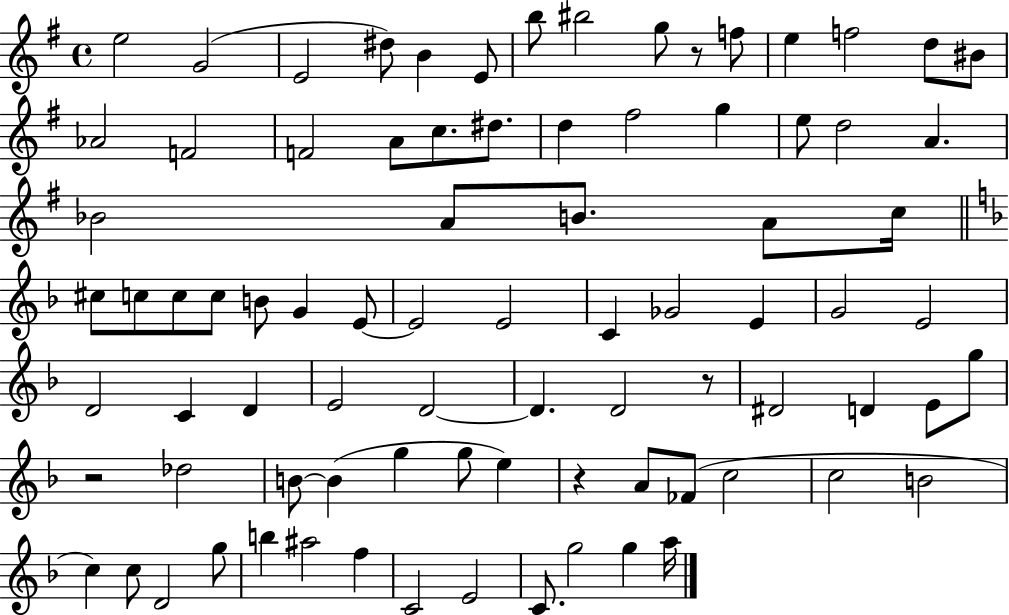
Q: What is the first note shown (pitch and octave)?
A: E5